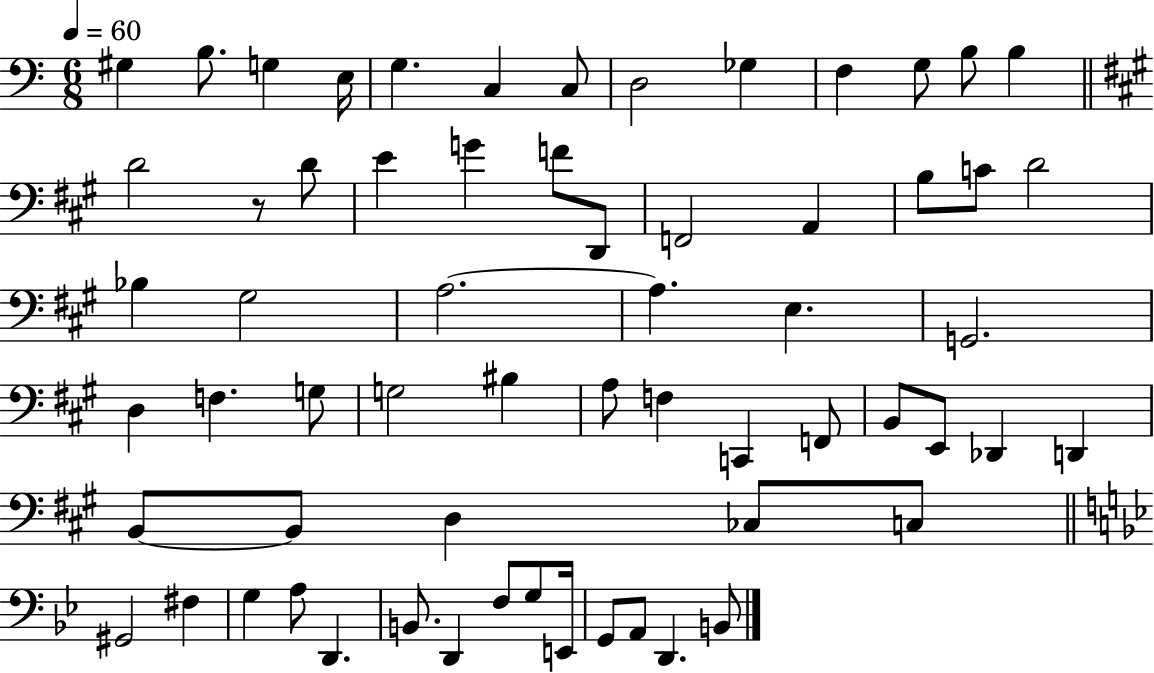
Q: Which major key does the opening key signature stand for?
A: C major